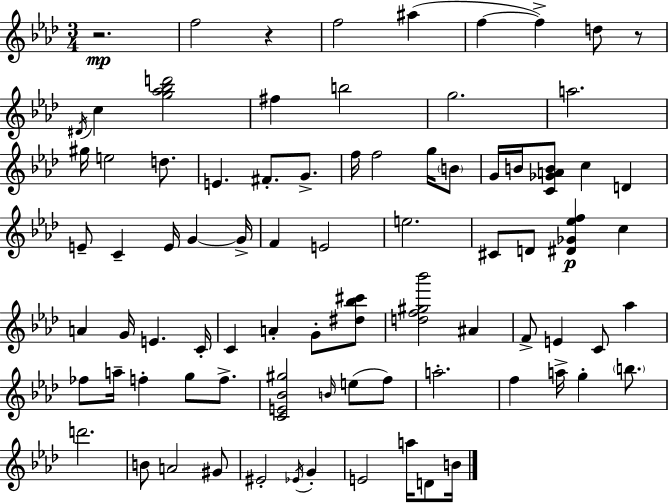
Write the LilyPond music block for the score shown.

{
  \clef treble
  \numericTimeSignature
  \time 3/4
  \key aes \major
  r2.\mp | f''2 r4 | f''2 ais''4( | f''4~ f''4->) d''8 r8 | \break \acciaccatura { dis'16 } c''4 <g'' aes'' bes'' d'''>2 | fis''4 b''2 | g''2. | a''2. | \break gis''16 e''2 d''8. | e'4. fis'8.-. g'8.-> | f''16 f''2 g''16 \parenthesize b'8 | g'16 b'16 <c' ges' a' b'>8 c''4 d'4 | \break e'8-- c'4-- e'16 g'4~ g'16-> | f'4 e'2 | e''2. | cis'8 d'8 <dis' ges' ees'' f''>4\p c''4 | \break a'4 g'16 e'4. c'16-. | c'4 a'4-. g'8-. <dis'' bes'' cis'''>8 | <d'' f'' gis'' bes'''>2 ais'4 | f'8-> e'4 c'8 aes''4 | \break fes''8 a''16-- f''4-. g''8 f''8.-> | <c' e' bes' gis''>2 \grace { b'16 }( e''8 f''8) | a''2.-. | f''4 a''16-> g''4-. \parenthesize b''8. | \break d'''2. | b'8 a'2 gis'8 | eis'2-. \acciaccatura { ees'16 } g'4-. | e'2 a''16 d'8 b'16 | \break \bar "|."
}